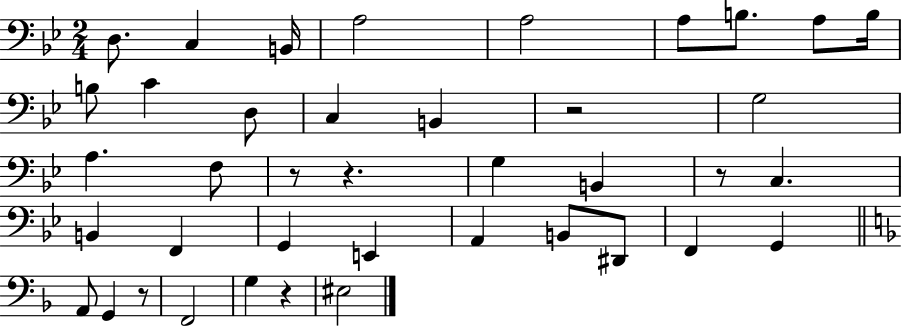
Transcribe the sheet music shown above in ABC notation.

X:1
T:
M:2/4
L:1/8
K:Bb clef=bass
D,3/2 C,2 =B,,/2 | A,4 | A,4 | A, =B,3/2 A, =B,/2 |
=B, C2 D, | C,2 =B,,2 | z4 | G,4 |
A,3 F, | z z3 | G,2 =B,,2 | z C,3 |
=B,,2 F,,2 | G,,2 =E,,2 | A,,2 =B,, ^D,, | F,,2 G,,2 ||
K:F clef=bass
A,, G,,2 z | F,,4 | G,2 z2 | ^E,4 |]